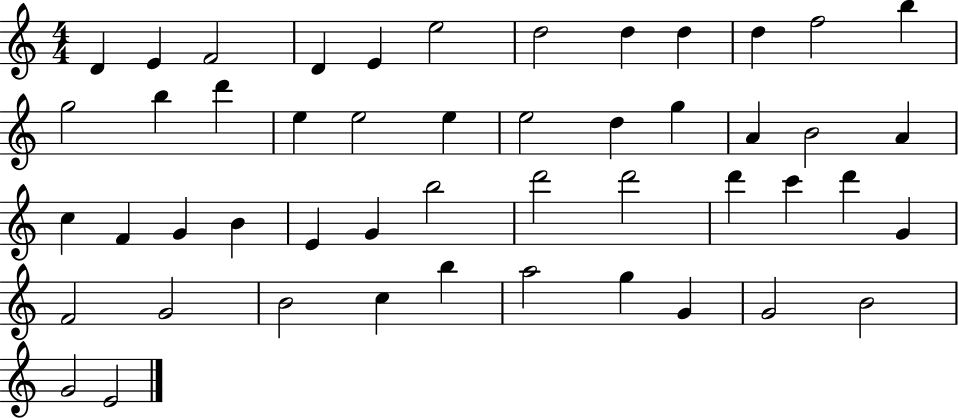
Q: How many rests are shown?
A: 0